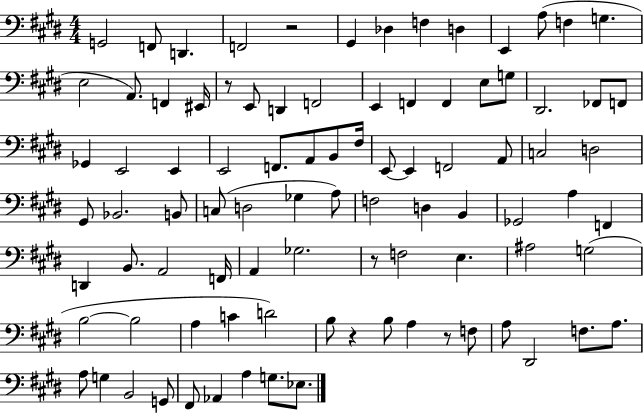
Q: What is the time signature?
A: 4/4